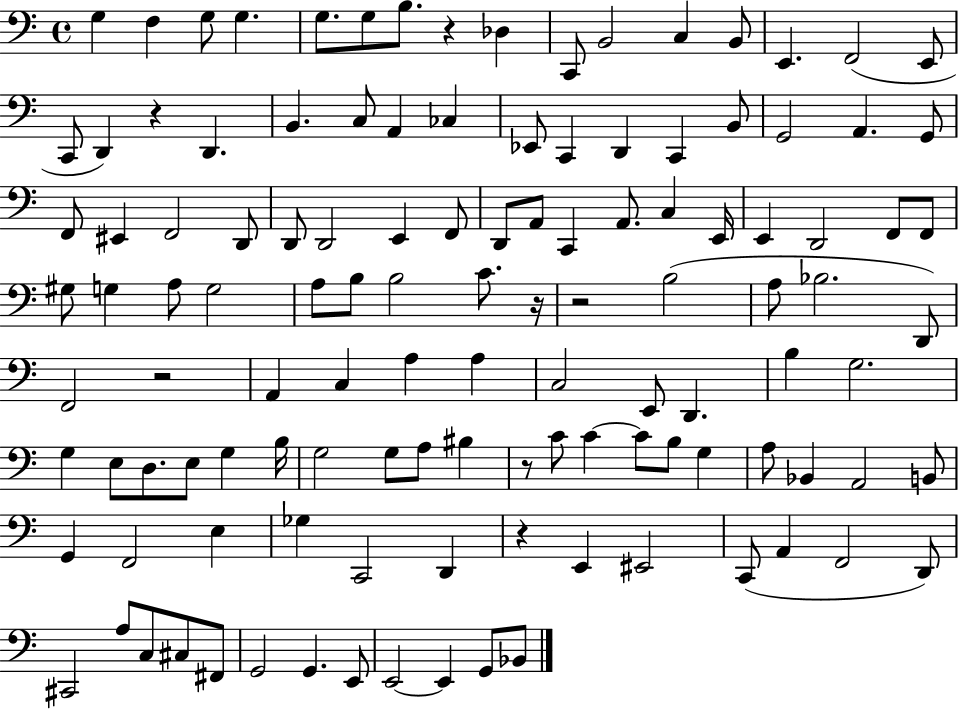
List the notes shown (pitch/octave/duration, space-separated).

G3/q F3/q G3/e G3/q. G3/e. G3/e B3/e. R/q Db3/q C2/e B2/h C3/q B2/e E2/q. F2/h E2/e C2/e D2/q R/q D2/q. B2/q. C3/e A2/q Cb3/q Eb2/e C2/q D2/q C2/q B2/e G2/h A2/q. G2/e F2/e E#2/q F2/h D2/e D2/e D2/h E2/q F2/e D2/e A2/e C2/q A2/e. C3/q E2/s E2/q D2/h F2/e F2/e G#3/e G3/q A3/e G3/h A3/e B3/e B3/h C4/e. R/s R/h B3/h A3/e Bb3/h. D2/e F2/h R/h A2/q C3/q A3/q A3/q C3/h E2/e D2/q. B3/q G3/h. G3/q E3/e D3/e. E3/e G3/q B3/s G3/h G3/e A3/e B#3/q R/e C4/e C4/q C4/e B3/e G3/q A3/e Bb2/q A2/h B2/e G2/q F2/h E3/q Gb3/q C2/h D2/q R/q E2/q E#2/h C2/e A2/q F2/h D2/e C#2/h A3/e C3/e C#3/e F#2/e G2/h G2/q. E2/e E2/h E2/q G2/e Bb2/e